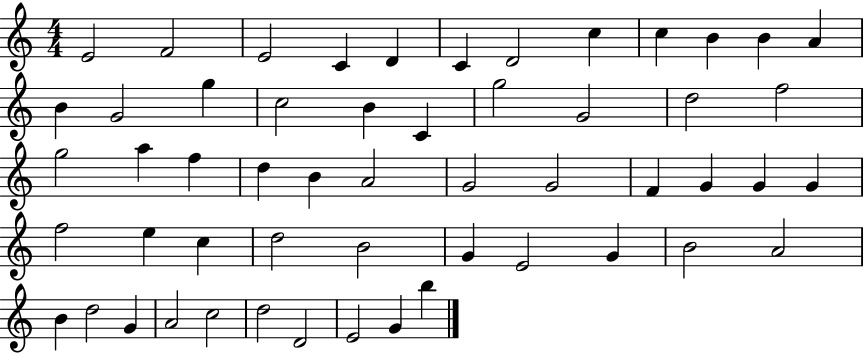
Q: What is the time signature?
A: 4/4